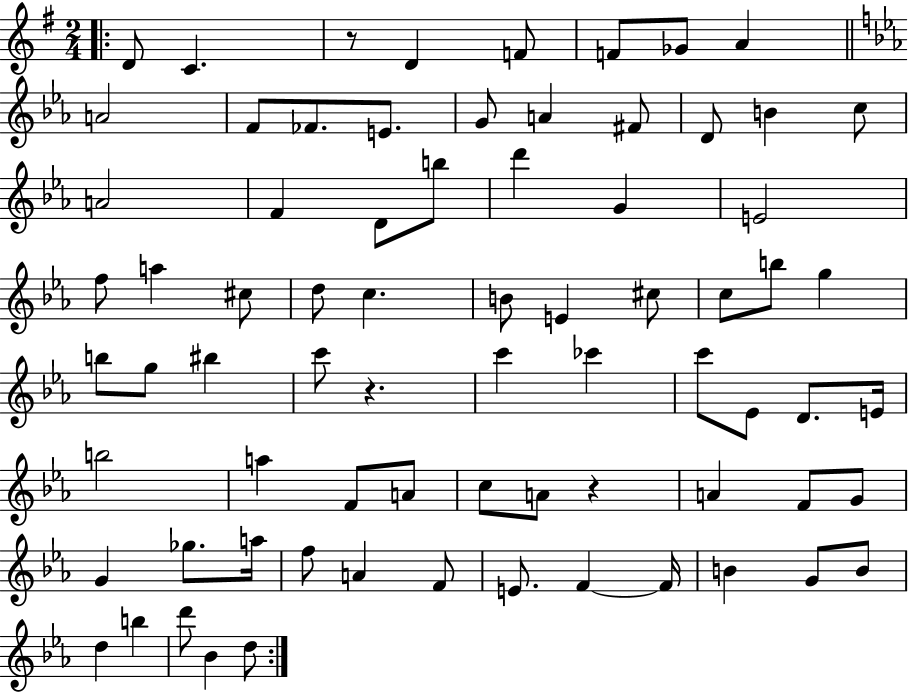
D4/e C4/q. R/e D4/q F4/e F4/e Gb4/e A4/q A4/h F4/e Fb4/e. E4/e. G4/e A4/q F#4/e D4/e B4/q C5/e A4/h F4/q D4/e B5/e D6/q G4/q E4/h F5/e A5/q C#5/e D5/e C5/q. B4/e E4/q C#5/e C5/e B5/e G5/q B5/e G5/e B#5/q C6/e R/q. C6/q Cb6/q C6/e Eb4/e D4/e. E4/s B5/h A5/q F4/e A4/e C5/e A4/e R/q A4/q F4/e G4/e G4/q Gb5/e. A5/s F5/e A4/q F4/e E4/e. F4/q F4/s B4/q G4/e B4/e D5/q B5/q D6/e Bb4/q D5/e